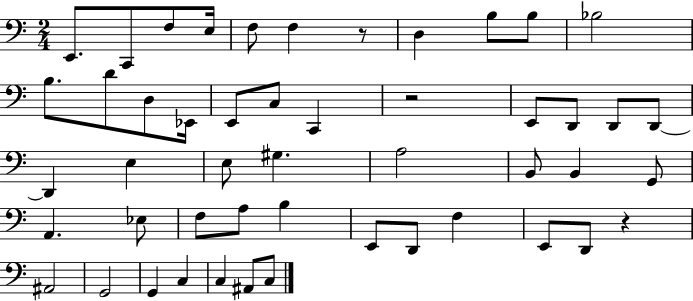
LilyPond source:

{
  \clef bass
  \numericTimeSignature
  \time 2/4
  \key c \major
  e,8. c,8 f8 e16 | f8 f4 r8 | d4 b8 b8 | bes2 | \break b8. d'8 d8 ees,16 | e,8 c8 c,4 | r2 | e,8 d,8 d,8 d,8~ | \break d,4 e4 | e8 gis4. | a2 | b,8 b,4 g,8 | \break a,4. ees8 | f8 a8 b4 | e,8 d,8 f4 | e,8 d,8 r4 | \break ais,2 | g,2 | g,4 c4 | c4 ais,8 c8 | \break \bar "|."
}